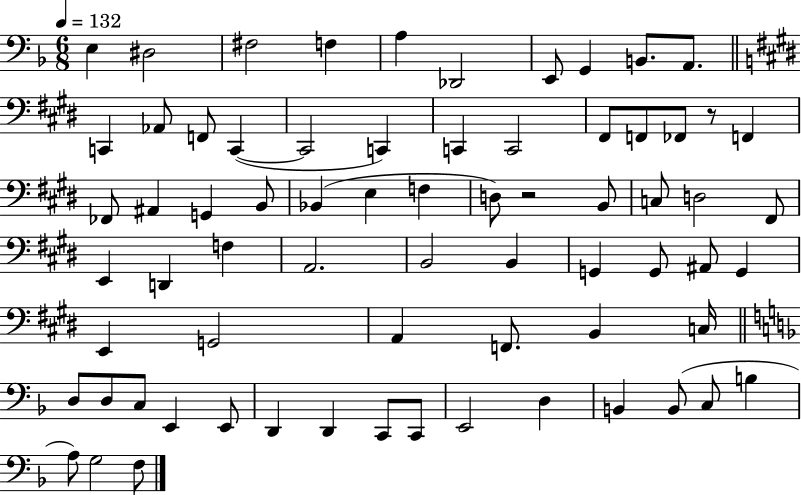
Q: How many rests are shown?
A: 2